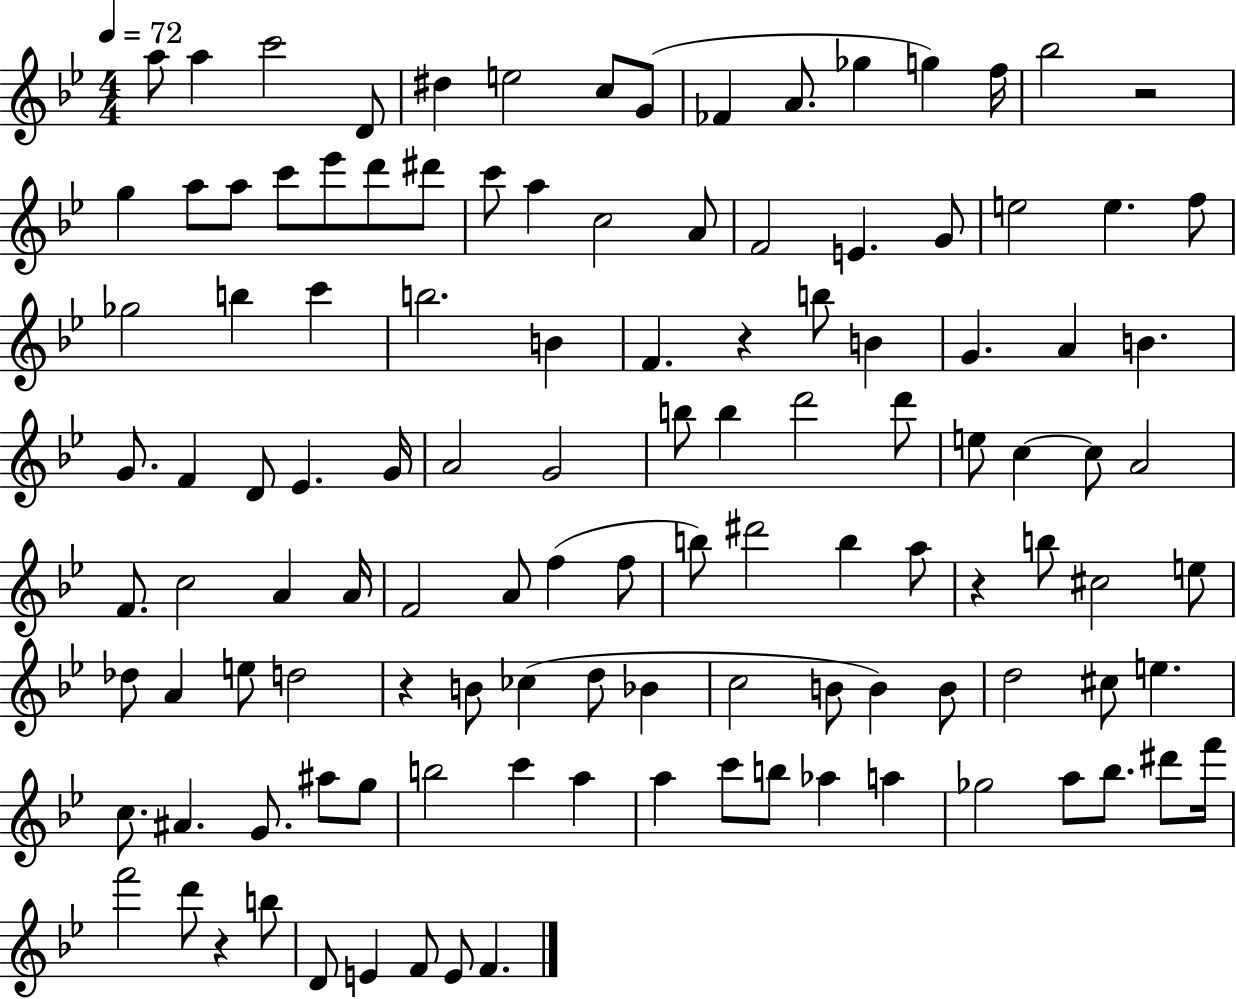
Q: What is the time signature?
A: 4/4